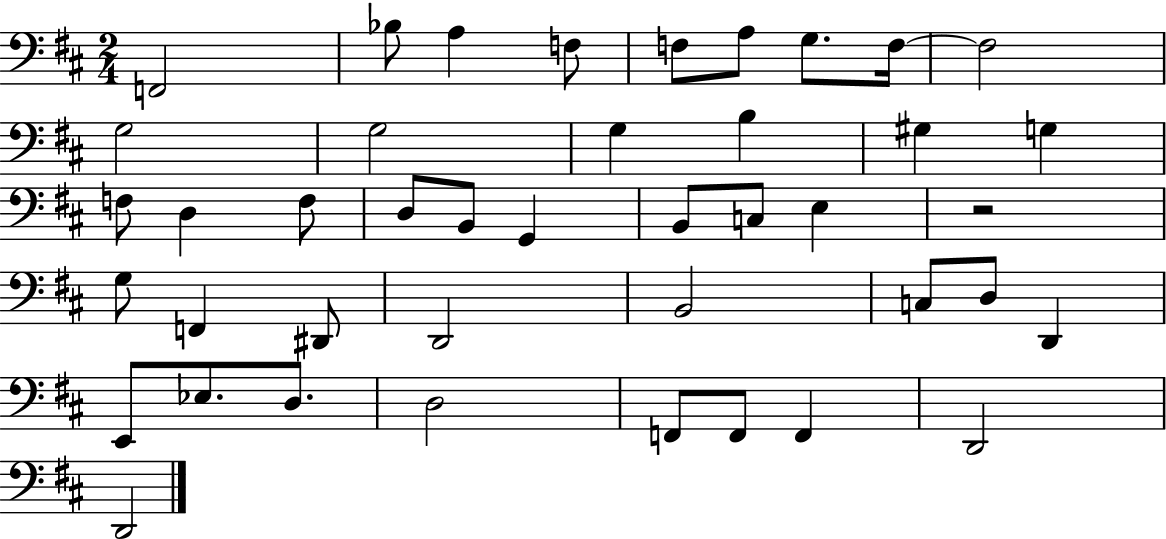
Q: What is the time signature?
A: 2/4